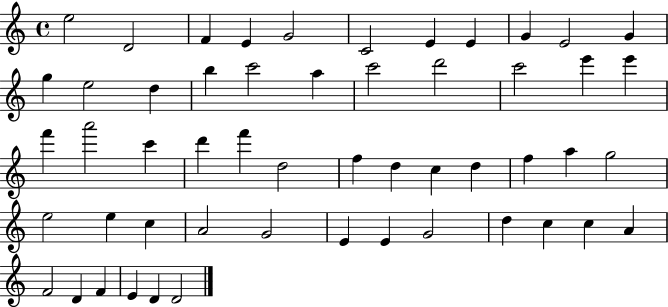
E5/h D4/h F4/q E4/q G4/h C4/h E4/q E4/q G4/q E4/h G4/q G5/q E5/h D5/q B5/q C6/h A5/q C6/h D6/h C6/h E6/q E6/q F6/q A6/h C6/q D6/q F6/q D5/h F5/q D5/q C5/q D5/q F5/q A5/q G5/h E5/h E5/q C5/q A4/h G4/h E4/q E4/q G4/h D5/q C5/q C5/q A4/q F4/h D4/q F4/q E4/q D4/q D4/h